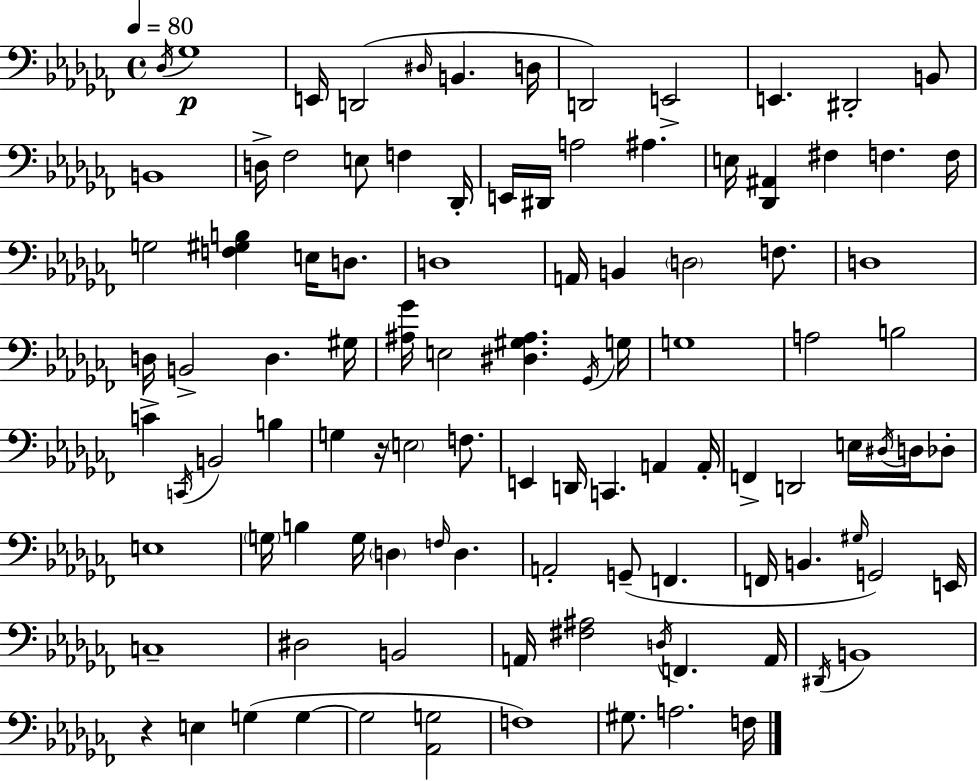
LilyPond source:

{
  \clef bass
  \time 4/4
  \defaultTimeSignature
  \key aes \minor
  \tempo 4 = 80
  \acciaccatura { des16 }\p ges1 | e,16 d,2( \grace { dis16 } b,4. d16 | d,2) e,2-> | e,4. dis,2-. b,8 | \break b,1 | d16-> fes2 e8 f4 des,16-. | e,16 dis,16 a2 ais4. | e16 <des, ais,>4 fis4 f4. f16 | \break g2 <f gis b>4 e16 d8. | d1 | a,16 b,4 \parenthesize d2 f8. | d1 | \break d16 b,2-> d4. gis16 | <ais ges'>16 e2 <dis gis ais>4. \acciaccatura { ges,16 } g16 | g1 | a2 b2 | \break c'4-> \acciaccatura { c,16 } b,2 b4 | g4 r16 \parenthesize e2 f8. | e,4 d,16 c,4. a,4 a,16-. | f,4-> d,2 e16 \acciaccatura { dis16 } d16 des8-. | \break e1 | \parenthesize g16 b4 g16 \parenthesize d4 \grace { f16 } d4. | a,2-. g,8--( f,4. | f,16 b,4. \grace { gis16 }) g,2 e,16 | \break c1-- | dis2 b,2 | a,16 <fis ais>2 \acciaccatura { d16 } f,4. a,16 | \acciaccatura { dis,16 } b,1 | \break r4 e4 g4( g4~ | g2 <aes, g>2 | f1) | gis8. a2. f16 | \break \bar "|."
}